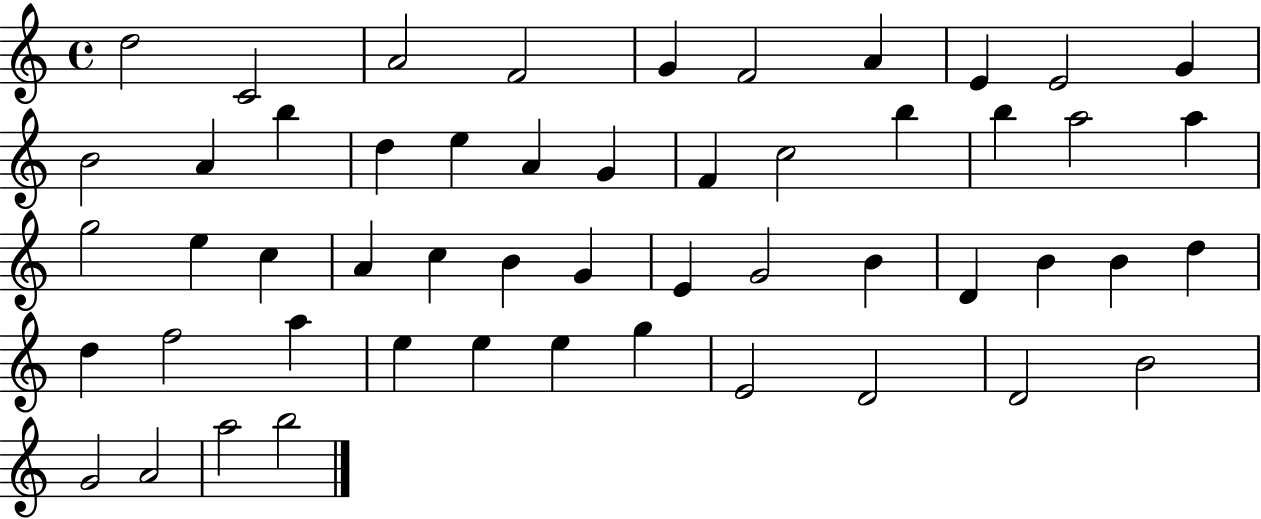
{
  \clef treble
  \time 4/4
  \defaultTimeSignature
  \key c \major
  d''2 c'2 | a'2 f'2 | g'4 f'2 a'4 | e'4 e'2 g'4 | \break b'2 a'4 b''4 | d''4 e''4 a'4 g'4 | f'4 c''2 b''4 | b''4 a''2 a''4 | \break g''2 e''4 c''4 | a'4 c''4 b'4 g'4 | e'4 g'2 b'4 | d'4 b'4 b'4 d''4 | \break d''4 f''2 a''4 | e''4 e''4 e''4 g''4 | e'2 d'2 | d'2 b'2 | \break g'2 a'2 | a''2 b''2 | \bar "|."
}